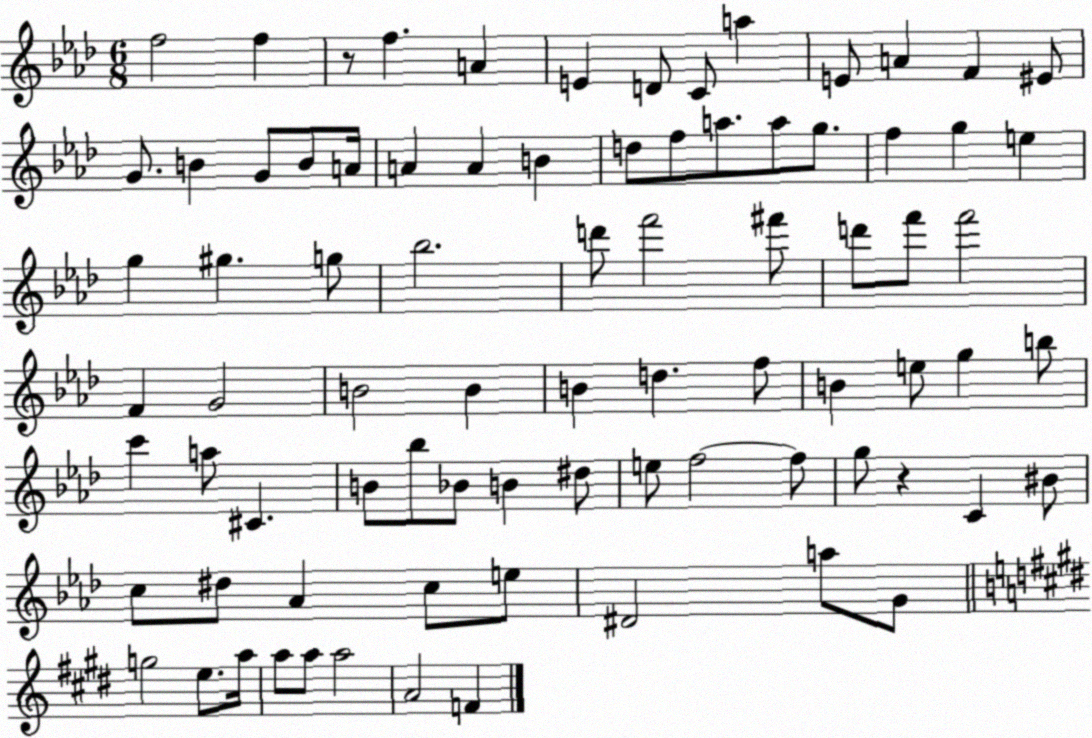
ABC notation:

X:1
T:
M:6/8
L:1/8
K:Ab
f4 f2 | z f3 =A2 | =E2 =D C =a2 | =E =A2 F2 ^E |
G3/2 =B2 G =B =A/2 | =A2 =A2 =B2 | =d f =a3/2 =a g3/2 | f2 g2 =e2 |
g2 ^g3 =g | b6 | =d' f'4 ^f' | =d' f' f'4 |
F2 G4 | =B4 =B2 | =B2 =d3 f | =B2 =e g2 =b |
c'2 =a ^C3 | =B _b _B =B2 ^d | =e f4- f | g z2 C2 ^B |
c ^d A2 c =e | ^D4 =a G ||
K:E
=g4 e3/2 a/2 | a a a4 | A4 =F2 |]